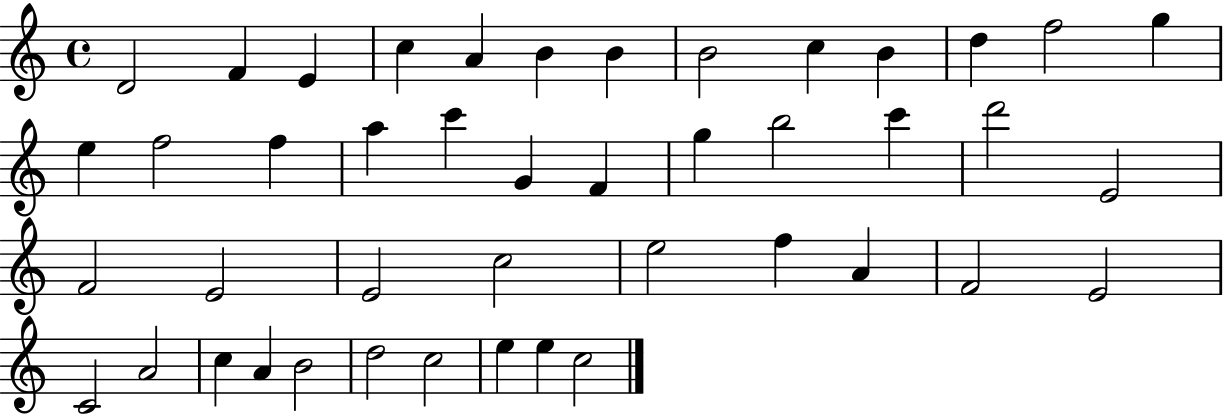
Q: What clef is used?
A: treble